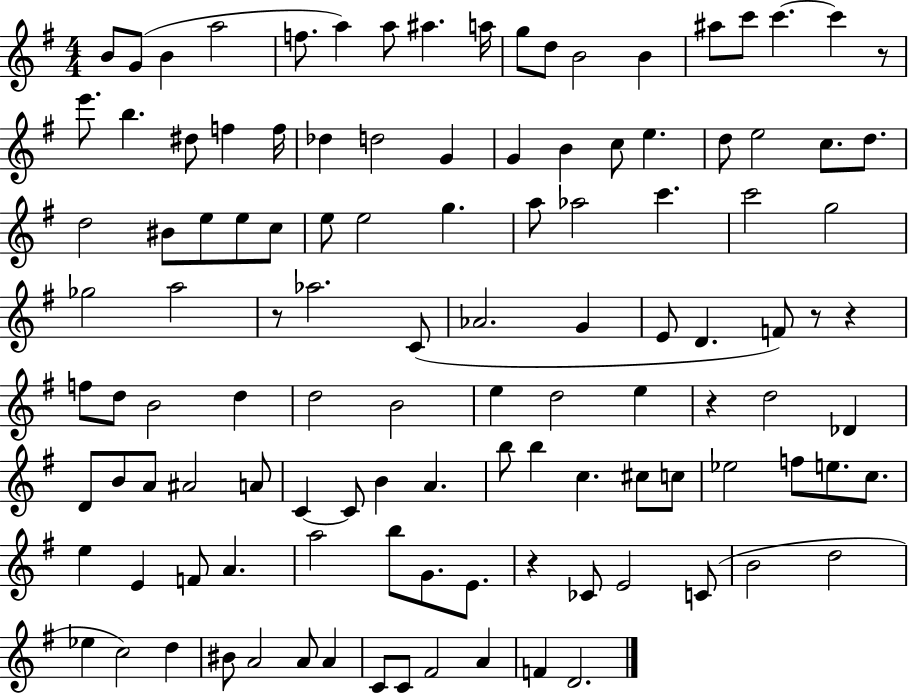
B4/e G4/e B4/q A5/h F5/e. A5/q A5/e A#5/q. A5/s G5/e D5/e B4/h B4/q A#5/e C6/e C6/q. C6/q R/e E6/e. B5/q. D#5/e F5/q F5/s Db5/q D5/h G4/q G4/q B4/q C5/e E5/q. D5/e E5/h C5/e. D5/e. D5/h B#4/e E5/e E5/e C5/e E5/e E5/h G5/q. A5/e Ab5/h C6/q. C6/h G5/h Gb5/h A5/h R/e Ab5/h. C4/e Ab4/h. G4/q E4/e D4/q. F4/e R/e R/q F5/e D5/e B4/h D5/q D5/h B4/h E5/q D5/h E5/q R/q D5/h Db4/q D4/e B4/e A4/e A#4/h A4/e C4/q C4/e B4/q A4/q. B5/e B5/q C5/q. C#5/e C5/e Eb5/h F5/e E5/e. C5/e. E5/q E4/q F4/e A4/q. A5/h B5/e G4/e. E4/e. R/q Cb4/e E4/h C4/e B4/h D5/h Eb5/q C5/h D5/q B#4/e A4/h A4/e A4/q C4/e C4/e F#4/h A4/q F4/q D4/h.